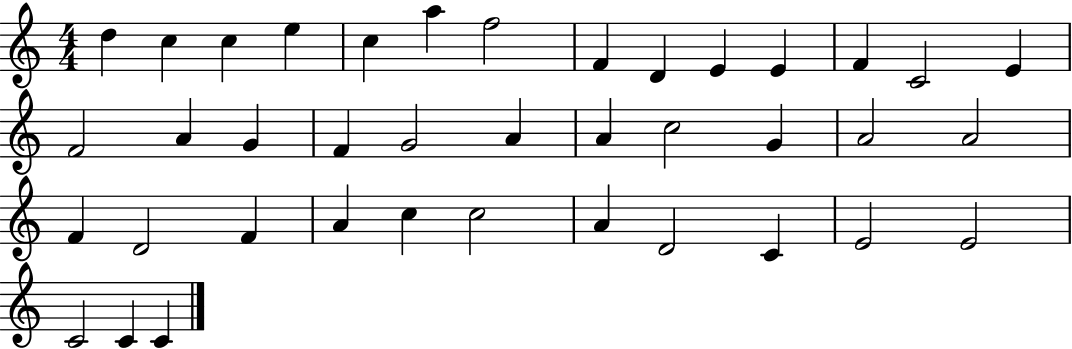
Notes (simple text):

D5/q C5/q C5/q E5/q C5/q A5/q F5/h F4/q D4/q E4/q E4/q F4/q C4/h E4/q F4/h A4/q G4/q F4/q G4/h A4/q A4/q C5/h G4/q A4/h A4/h F4/q D4/h F4/q A4/q C5/q C5/h A4/q D4/h C4/q E4/h E4/h C4/h C4/q C4/q